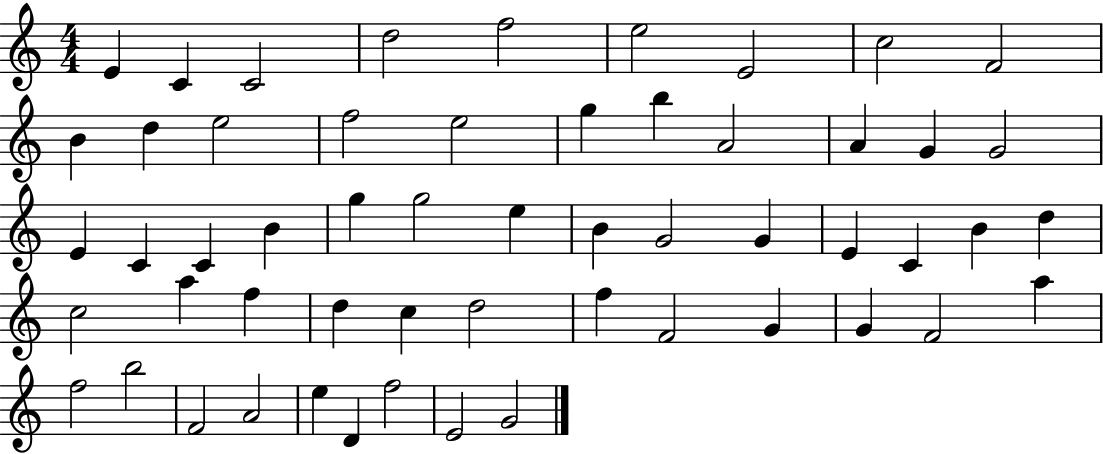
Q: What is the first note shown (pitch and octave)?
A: E4